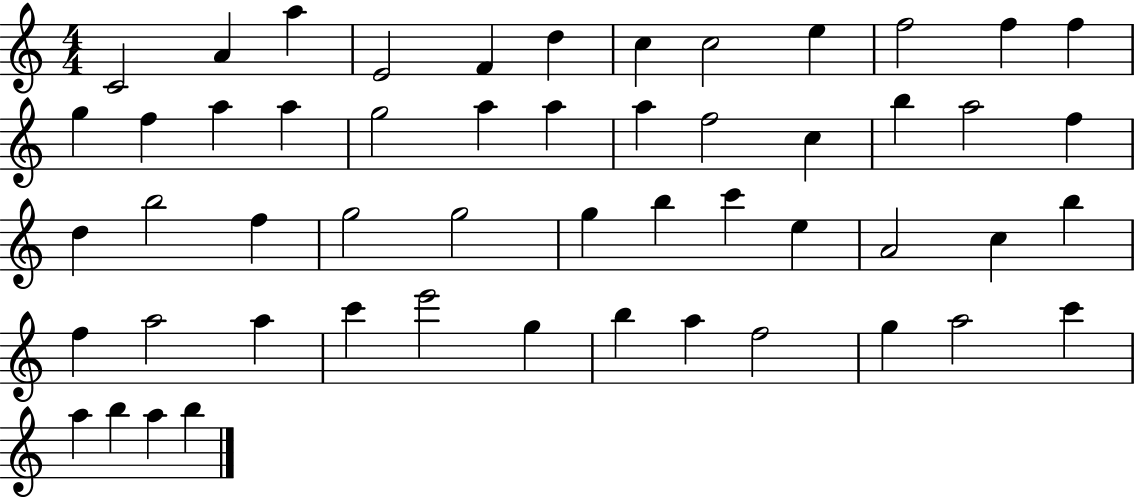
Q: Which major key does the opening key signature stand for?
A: C major